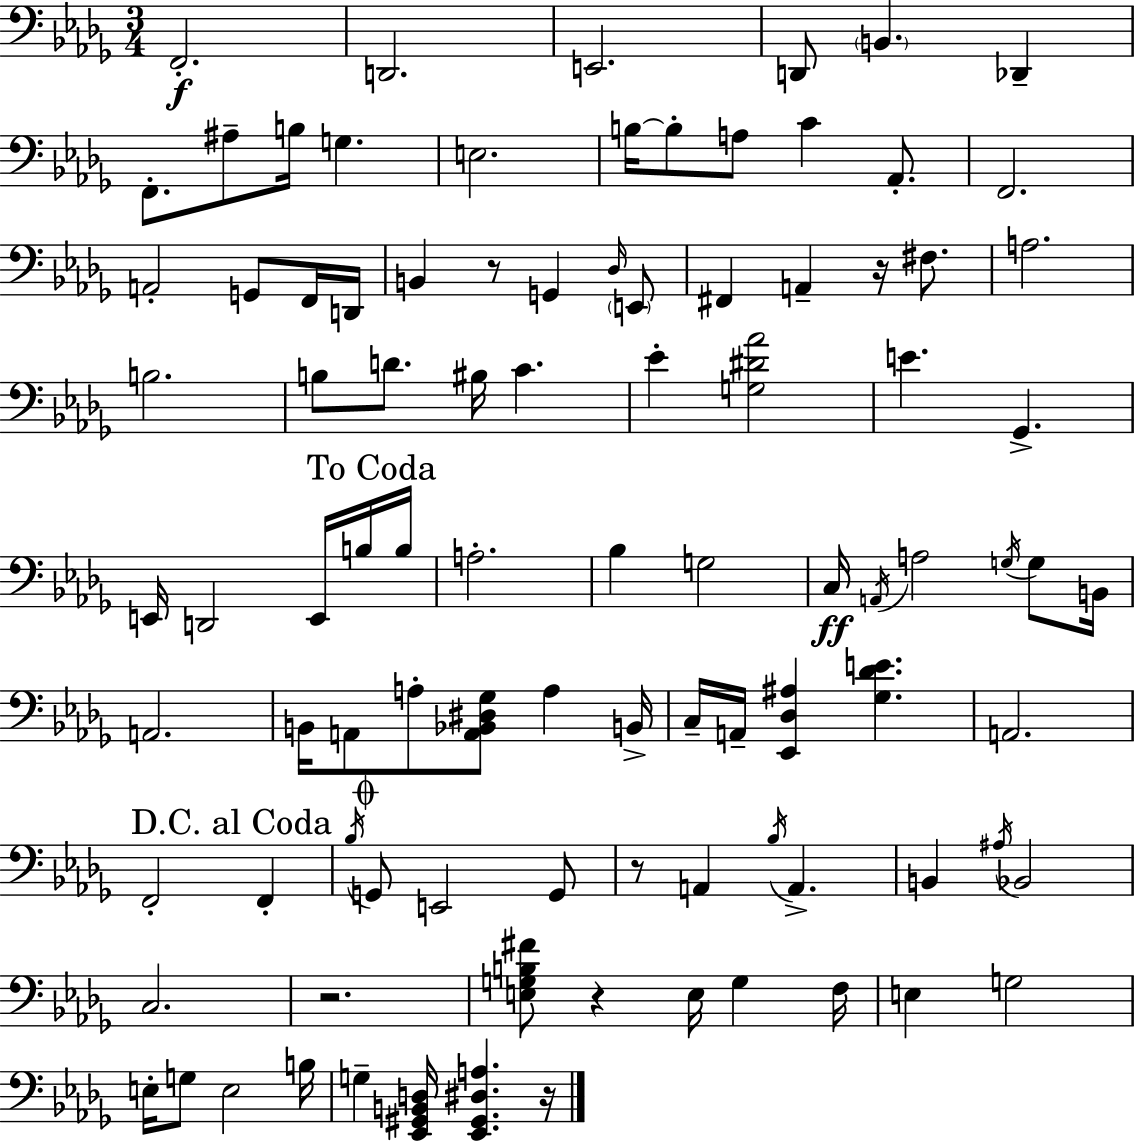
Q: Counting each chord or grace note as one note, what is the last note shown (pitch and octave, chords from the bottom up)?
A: [Eb2,G#2,D#3,A3]